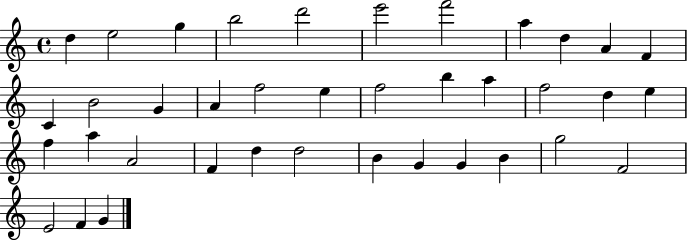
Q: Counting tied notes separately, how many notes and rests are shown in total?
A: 38